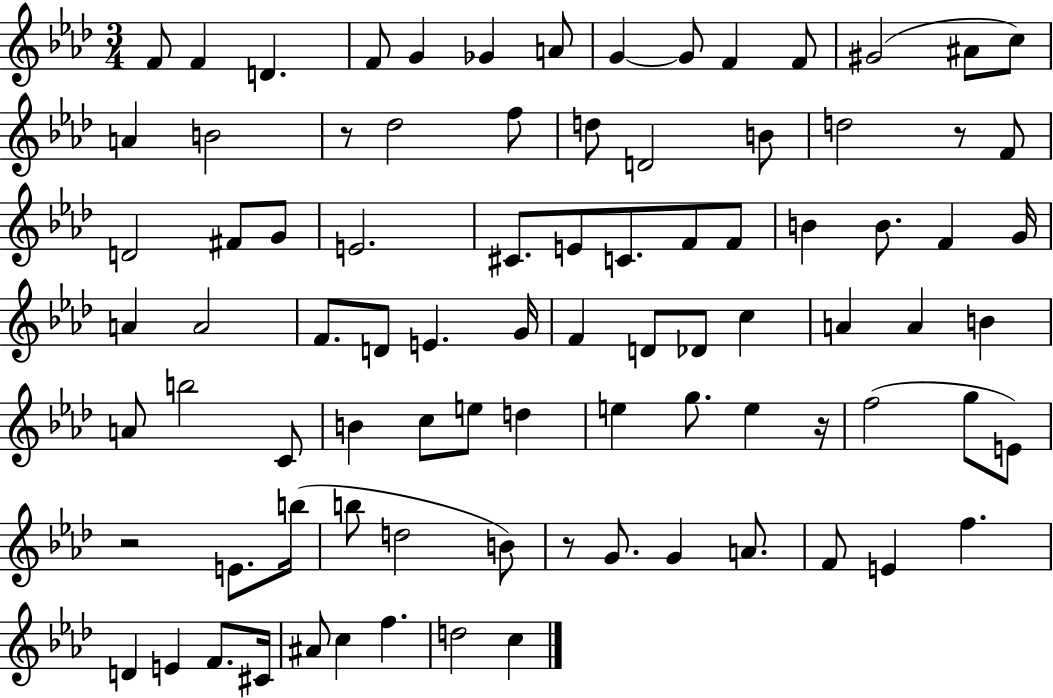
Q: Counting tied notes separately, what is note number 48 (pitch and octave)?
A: A4